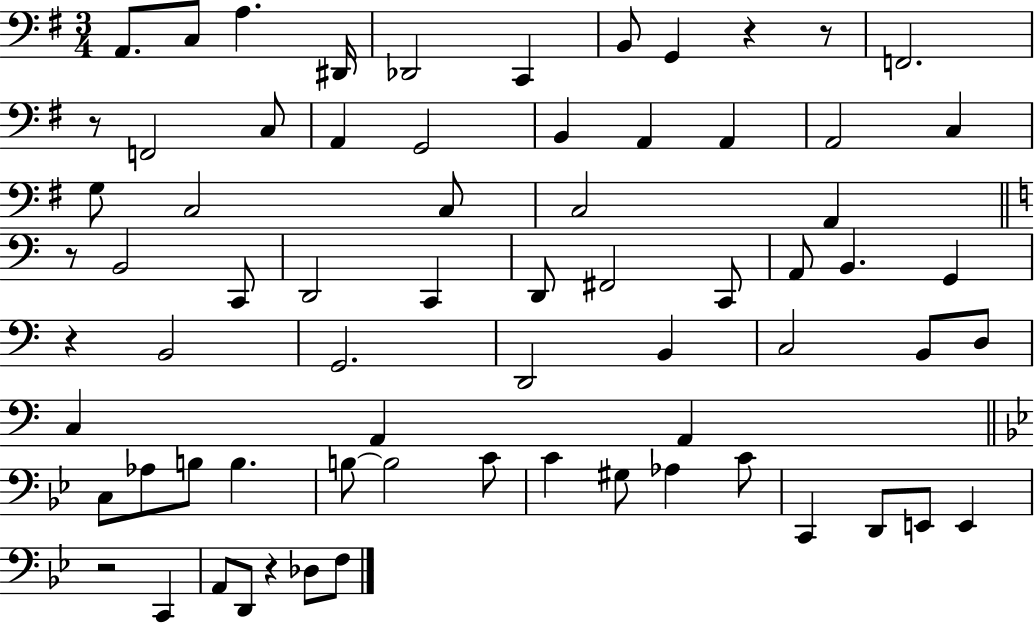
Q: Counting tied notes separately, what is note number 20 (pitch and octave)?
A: C3